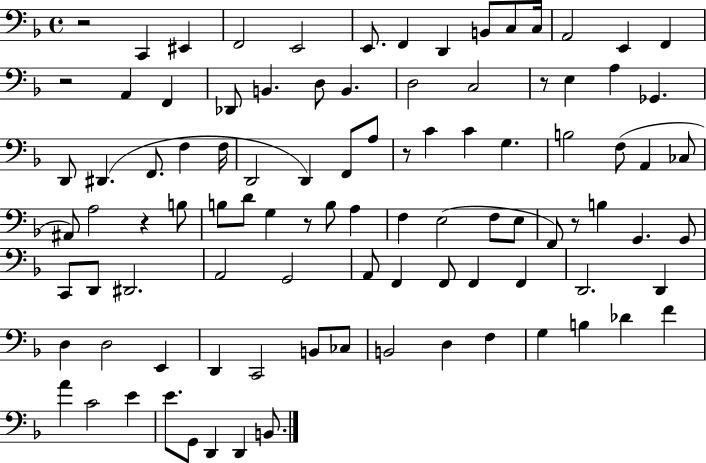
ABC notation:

X:1
T:
M:C
L:1/8
K:F clef=bass
z4 C,,2 ^E,,2 | F,,4 E,,4 | E,,3/2 F,,2 D,,2 =B,, C, C,/2 | A,,4 E,,2 F,,2 |
z4 A,,2 F,,2 | _D,, =B,,3 =D, =B,,3 | D,4 C,4 | z E,2 A,2 _G,,3 |
D,, (^D,,3 F,,3/2 F,2 F,/2 | D,,4 D,,2) F,, A, | z C2 C2 G,3 | =B,4 (F, A,,2 _C, |
^A,,) =A,4 z2 =B, | =B, D G,2 z =B, A,2 | F,2 (E,4 F, E, | F,,) z =B,2 G,,3 G,, |
C,, D,, ^D,,6 | A,,4 G,,4 | A,, F,,2 F,, F,,2 F,,2 | D,,6 D,,2 |
D,2 D,4 E,,2 | D,,2 C,,4 =B,, _C, | =B,,4 D,2 F,2 | G,2 =B,2 _D2 F2 |
A2 C4 E2 | E3/2 G,, D,,2 D,,2 =B,,3/2 |]